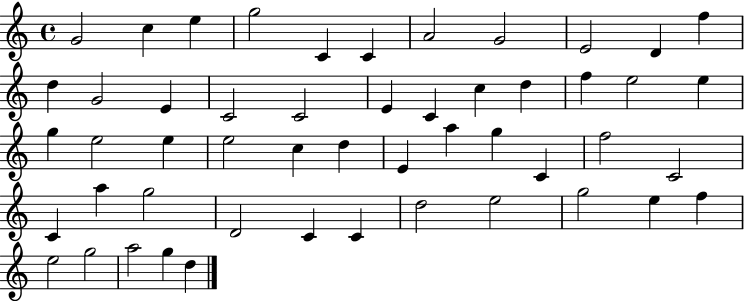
G4/h C5/q E5/q G5/h C4/q C4/q A4/h G4/h E4/h D4/q F5/q D5/q G4/h E4/q C4/h C4/h E4/q C4/q C5/q D5/q F5/q E5/h E5/q G5/q E5/h E5/q E5/h C5/q D5/q E4/q A5/q G5/q C4/q F5/h C4/h C4/q A5/q G5/h D4/h C4/q C4/q D5/h E5/h G5/h E5/q F5/q E5/h G5/h A5/h G5/q D5/q